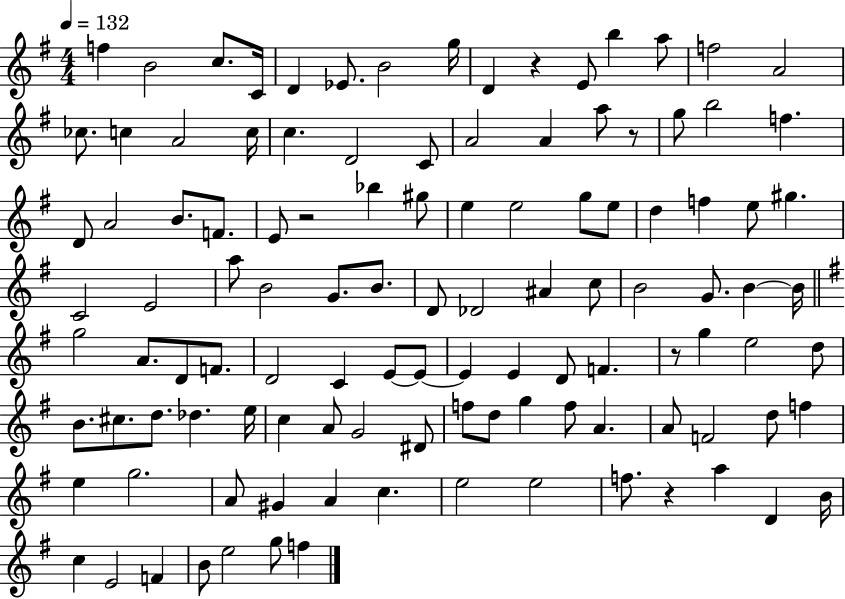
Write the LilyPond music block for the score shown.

{
  \clef treble
  \numericTimeSignature
  \time 4/4
  \key g \major
  \tempo 4 = 132
  f''4 b'2 c''8. c'16 | d'4 ees'8. b'2 g''16 | d'4 r4 e'8 b''4 a''8 | f''2 a'2 | \break ces''8. c''4 a'2 c''16 | c''4. d'2 c'8 | a'2 a'4 a''8 r8 | g''8 b''2 f''4. | \break d'8 a'2 b'8. f'8. | e'8 r2 bes''4 gis''8 | e''4 e''2 g''8 e''8 | d''4 f''4 e''8 gis''4. | \break c'2 e'2 | a''8 b'2 g'8. b'8. | d'8 des'2 ais'4 c''8 | b'2 g'8. b'4~ b'16 | \break \bar "||" \break \key e \minor g''2 a'8. d'8 f'8. | d'2 c'4 e'8~ e'8~ | e'4 e'4 d'8 f'4. | r8 g''4 e''2 d''8 | \break b'8. cis''8. d''8. des''4. e''16 | c''4 a'8 g'2 dis'8 | f''8 d''8 g''4 f''8 a'4. | a'8 f'2 d''8 f''4 | \break e''4 g''2. | a'8 gis'4 a'4 c''4. | e''2 e''2 | f''8. r4 a''4 d'4 b'16 | \break c''4 e'2 f'4 | b'8 e''2 g''8 f''4 | \bar "|."
}